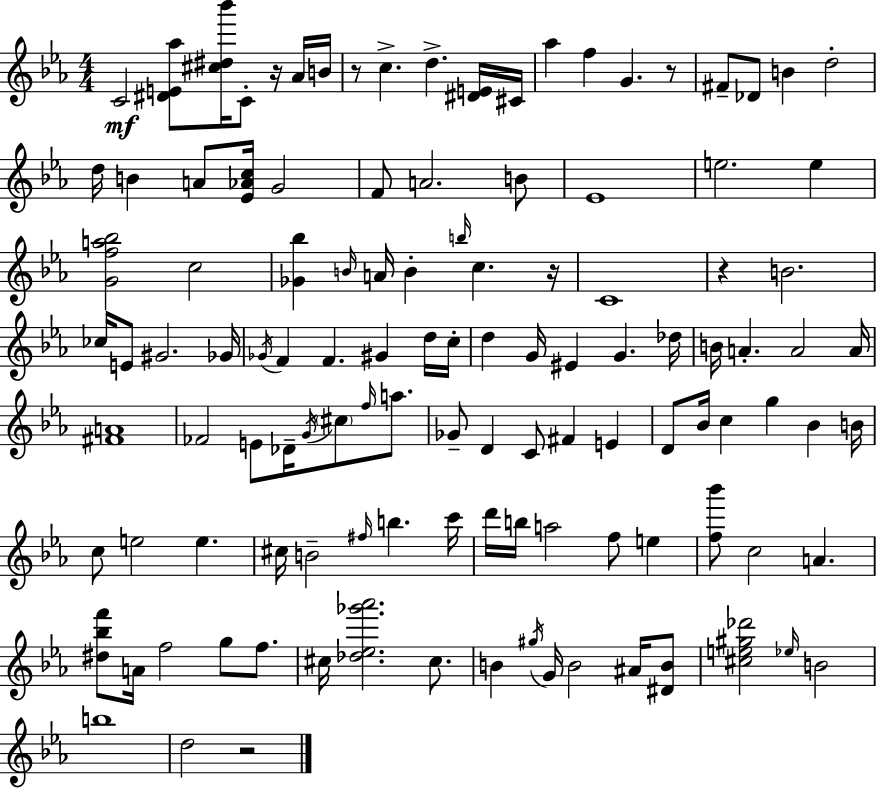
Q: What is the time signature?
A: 4/4